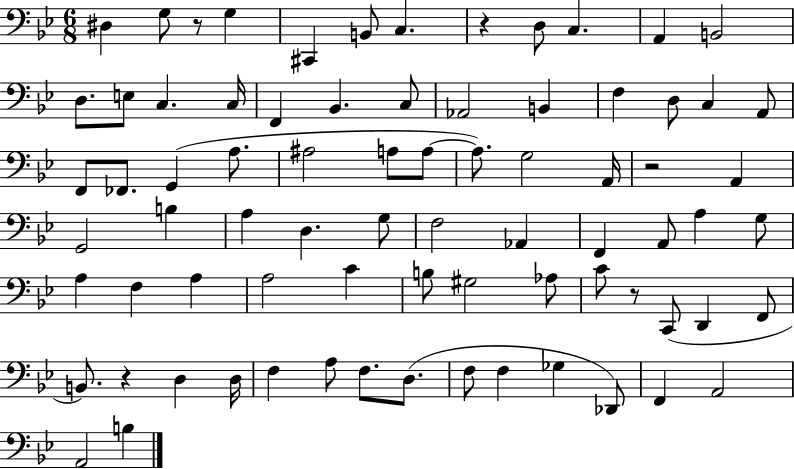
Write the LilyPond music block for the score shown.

{
  \clef bass
  \numericTimeSignature
  \time 6/8
  \key bes \major
  dis4 g8 r8 g4 | cis,4 b,8 c4. | r4 d8 c4. | a,4 b,2 | \break d8. e8 c4. c16 | f,4 bes,4. c8 | aes,2 b,4 | f4 d8 c4 a,8 | \break f,8 fes,8. g,4( a8. | ais2 a8 a8~ | a8.) g2 a,16 | r2 a,4 | \break g,2 b4 | a4 d4. g8 | f2 aes,4 | f,4 a,8 a4 g8 | \break a4 f4 a4 | a2 c'4 | b8 gis2 aes8 | c'8 r8 c,8( d,4 f,8 | \break b,8.) r4 d4 d16 | f4 a8 f8. d8.( | f8 f4 ges4 des,8) | f,4 a,2 | \break a,2 b4 | \bar "|."
}